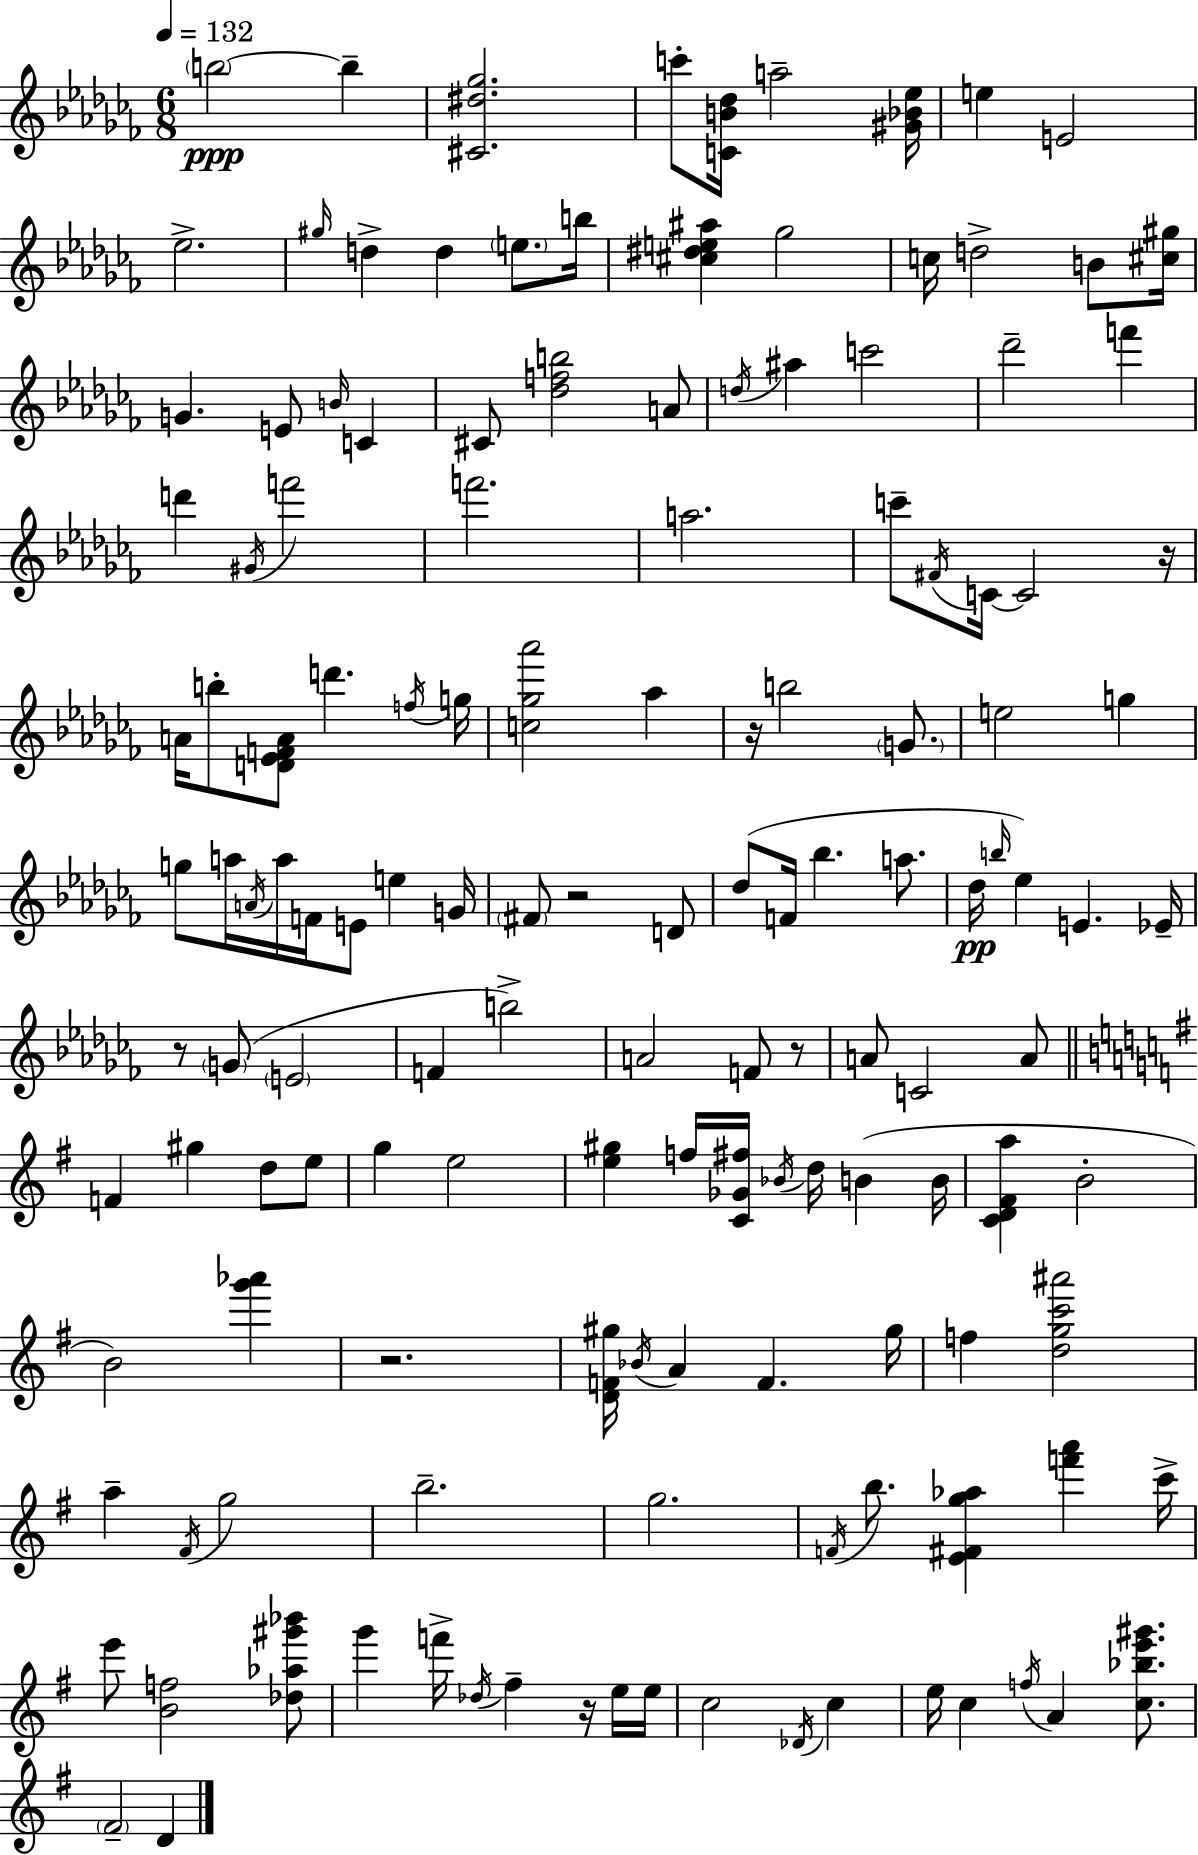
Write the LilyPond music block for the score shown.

{
  \clef treble
  \numericTimeSignature
  \time 6/8
  \key aes \minor
  \tempo 4 = 132
  \parenthesize b''2~\ppp b''4-- | <cis' dis'' ges''>2. | c'''8-. <c' b' des''>16 a''2-- <gis' bes' ees''>16 | e''4 e'2 | \break ees''2.-> | \grace { gis''16 } d''4-> d''4 \parenthesize e''8. b''16 | <cis'' dis'' e'' ais''>4 ges''2 | c''16 d''2-> b'8 <cis'' gis''>16 | \break g'4. e'8 \grace { b'16 } c'4 | cis'8 <des'' f'' b''>2 a'8 | \acciaccatura { d''16 } ais''4 c'''2 | des'''2-- f'''4 | \break d'''4 \acciaccatura { gis'16 } f'''2 | f'''2. | a''2. | c'''8-- \acciaccatura { fis'16 } c'16~ c'2 r16 | \break a'16 b''8-. <d' ees' f' a'>8 d'''4. \acciaccatura { f''16 } g''16 | <c'' ges'' aes'''>2 aes''4 | r16 b''2 \parenthesize g'8. | e''2 g''4 | \break g''8 a''16 \acciaccatura { a'16 } a''16 f'16 e'8 e''4 g'16 | \parenthesize fis'8 r2 d'8 | des''8( f'16 bes''4. a''8. | des''16\pp \grace { b''16 }) ees''4 e'4. ees'16-- | \break r8 \parenthesize g'8( \parenthesize e'2 | f'4 b''2->) | a'2 f'8 r8 | a'8 c'2 a'8 | \break \bar "||" \break \key g \major f'4 gis''4 d''8 e''8 | g''4 e''2 | <e'' gis''>4 f''16 <c' ges' fis''>16 \acciaccatura { bes'16 } d''16 b'4( b'16 | <c' d' fis' a''>4 b'2-. | \break b'2) <g''' aes'''>4 | r2. | <d' f' gis''>16 \acciaccatura { bes'16 } a'4 f'4. gis''16 | f''4 <d'' g'' c''' ais'''>2 | \break a''4-- \acciaccatura { fis'16 } g''2 | b''2.-- | g''2. | \acciaccatura { f'16 } b''8. <e' fis' g'' aes''>4 <f''' a'''>4 c'''16-> | \break e'''8 <b' f''>2 <des'' aes'' gis''' bes'''>8 | g'''4 f'''16-> \acciaccatura { des''16 } fis''4-- r16 e''16 e''16 | c''2 \acciaccatura { des'16 } c''4 | e''16 c''4 \acciaccatura { f''16 } a'4 <c'' bes'' e''' gis'''>8. | \break \parenthesize fis'2-- d'4 | \bar "|."
}